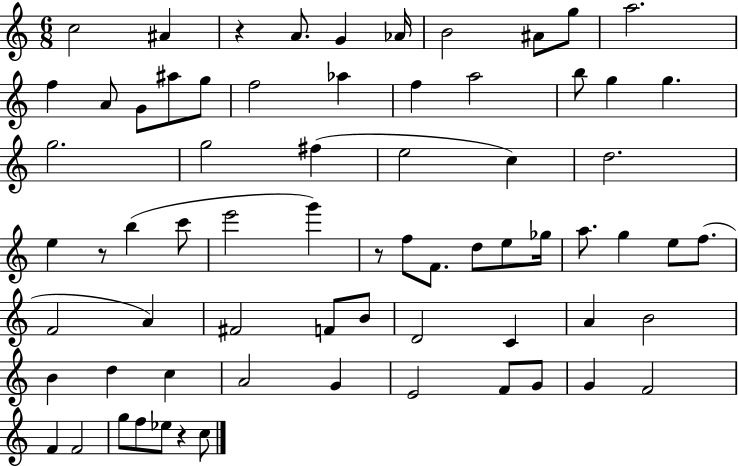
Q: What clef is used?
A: treble